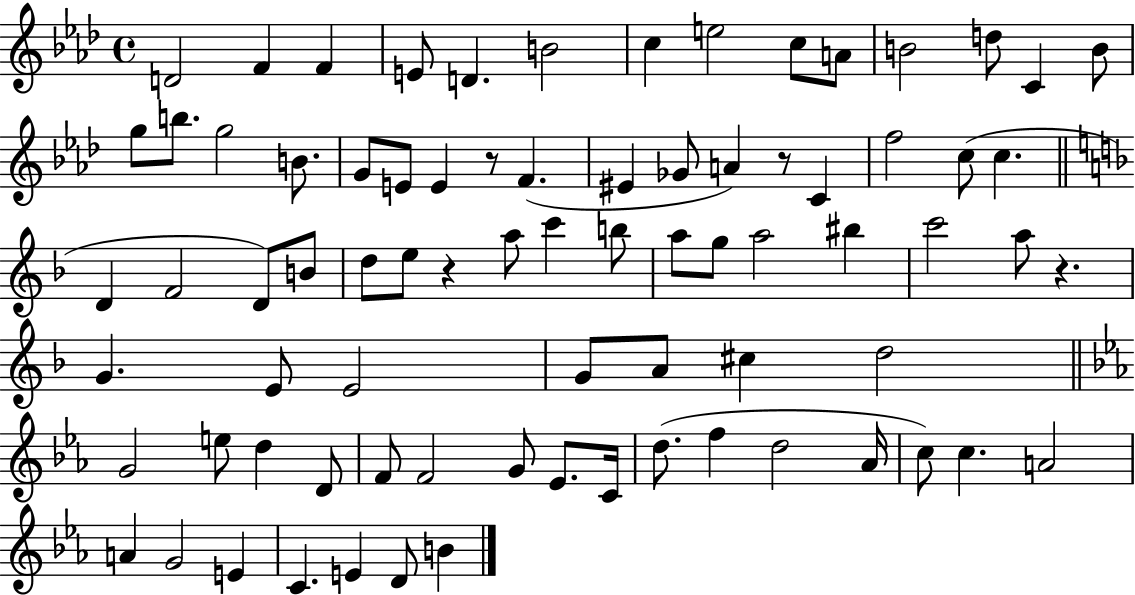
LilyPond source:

{
  \clef treble
  \time 4/4
  \defaultTimeSignature
  \key aes \major
  d'2 f'4 f'4 | e'8 d'4. b'2 | c''4 e''2 c''8 a'8 | b'2 d''8 c'4 b'8 | \break g''8 b''8. g''2 b'8. | g'8 e'8 e'4 r8 f'4.( | eis'4 ges'8 a'4) r8 c'4 | f''2 c''8( c''4. | \break \bar "||" \break \key f \major d'4 f'2 d'8) b'8 | d''8 e''8 r4 a''8 c'''4 b''8 | a''8 g''8 a''2 bis''4 | c'''2 a''8 r4. | \break g'4. e'8 e'2 | g'8 a'8 cis''4 d''2 | \bar "||" \break \key c \minor g'2 e''8 d''4 d'8 | f'8 f'2 g'8 ees'8. c'16 | d''8.( f''4 d''2 aes'16 | c''8) c''4. a'2 | \break a'4 g'2 e'4 | c'4. e'4 d'8 b'4 | \bar "|."
}